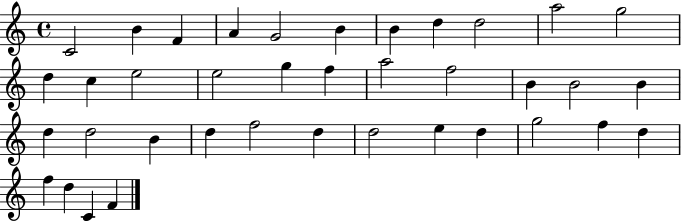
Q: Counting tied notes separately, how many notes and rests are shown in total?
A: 38